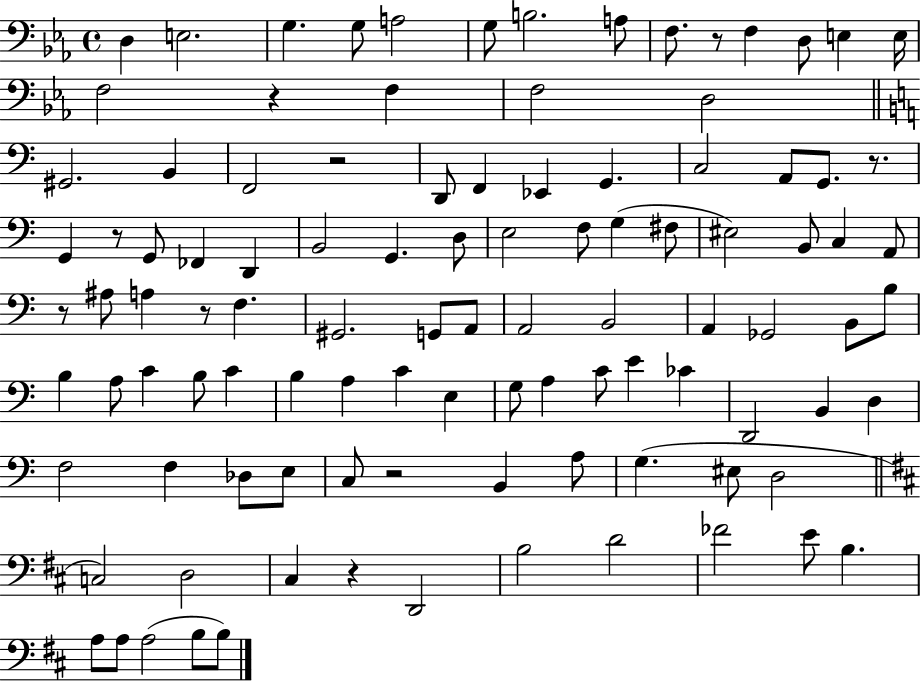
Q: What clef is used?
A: bass